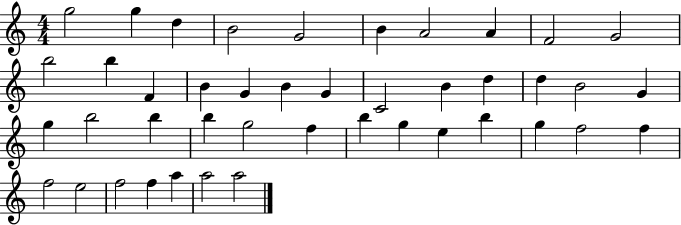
{
  \clef treble
  \numericTimeSignature
  \time 4/4
  \key c \major
  g''2 g''4 d''4 | b'2 g'2 | b'4 a'2 a'4 | f'2 g'2 | \break b''2 b''4 f'4 | b'4 g'4 b'4 g'4 | c'2 b'4 d''4 | d''4 b'2 g'4 | \break g''4 b''2 b''4 | b''4 g''2 f''4 | b''4 g''4 e''4 b''4 | g''4 f''2 f''4 | \break f''2 e''2 | f''2 f''4 a''4 | a''2 a''2 | \bar "|."
}